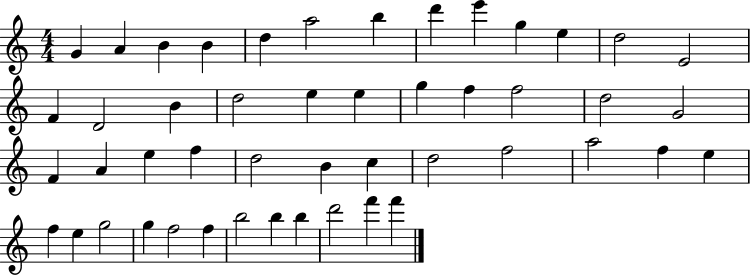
X:1
T:
M:4/4
L:1/8
K:C
G2 A2 B2 B2 | d2 a4 b2 | d'2 e'2 g2 e2 | d4 E4 |
F2 D4 B2 | d4 e2 e2 | g2 f2 f4 | d4 G4 |
F2 A2 e2 f2 | d4 B2 c2 | d4 f4 | a4 f2 e2 |
f2 e2 g4 | g2 f4 f2 | b4 b2 b2 | d'4 f'2 f'2 |]